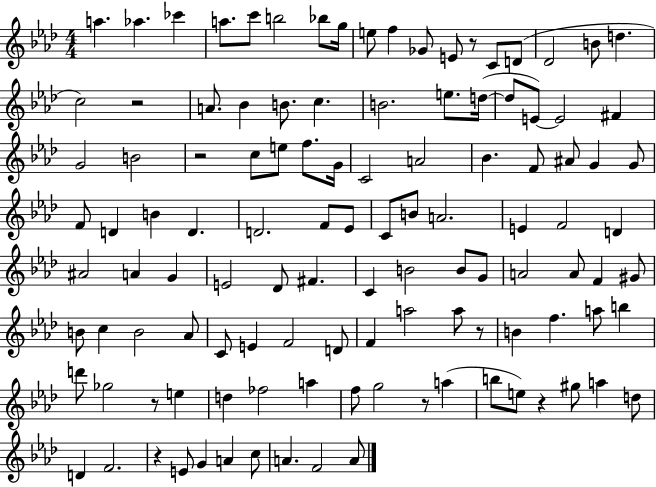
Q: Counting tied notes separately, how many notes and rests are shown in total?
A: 115